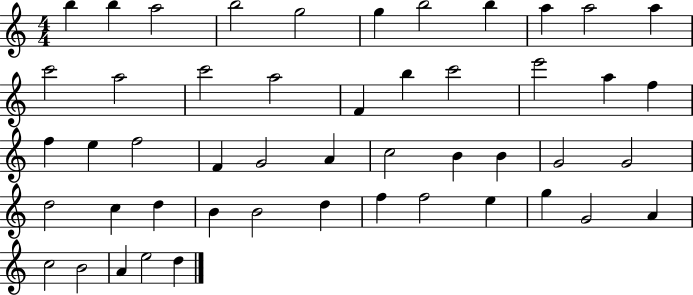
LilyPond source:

{
  \clef treble
  \numericTimeSignature
  \time 4/4
  \key c \major
  b''4 b''4 a''2 | b''2 g''2 | g''4 b''2 b''4 | a''4 a''2 a''4 | \break c'''2 a''2 | c'''2 a''2 | f'4 b''4 c'''2 | e'''2 a''4 f''4 | \break f''4 e''4 f''2 | f'4 g'2 a'4 | c''2 b'4 b'4 | g'2 g'2 | \break d''2 c''4 d''4 | b'4 b'2 d''4 | f''4 f''2 e''4 | g''4 g'2 a'4 | \break c''2 b'2 | a'4 e''2 d''4 | \bar "|."
}